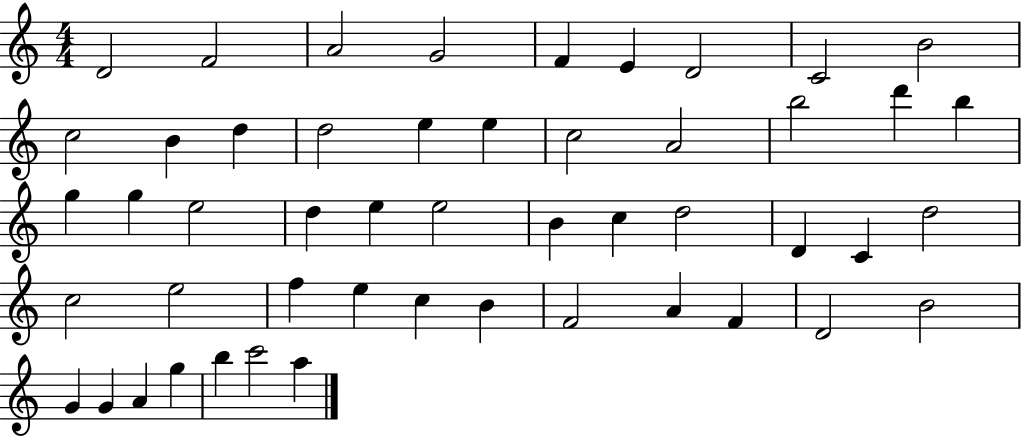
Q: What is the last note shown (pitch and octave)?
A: A5